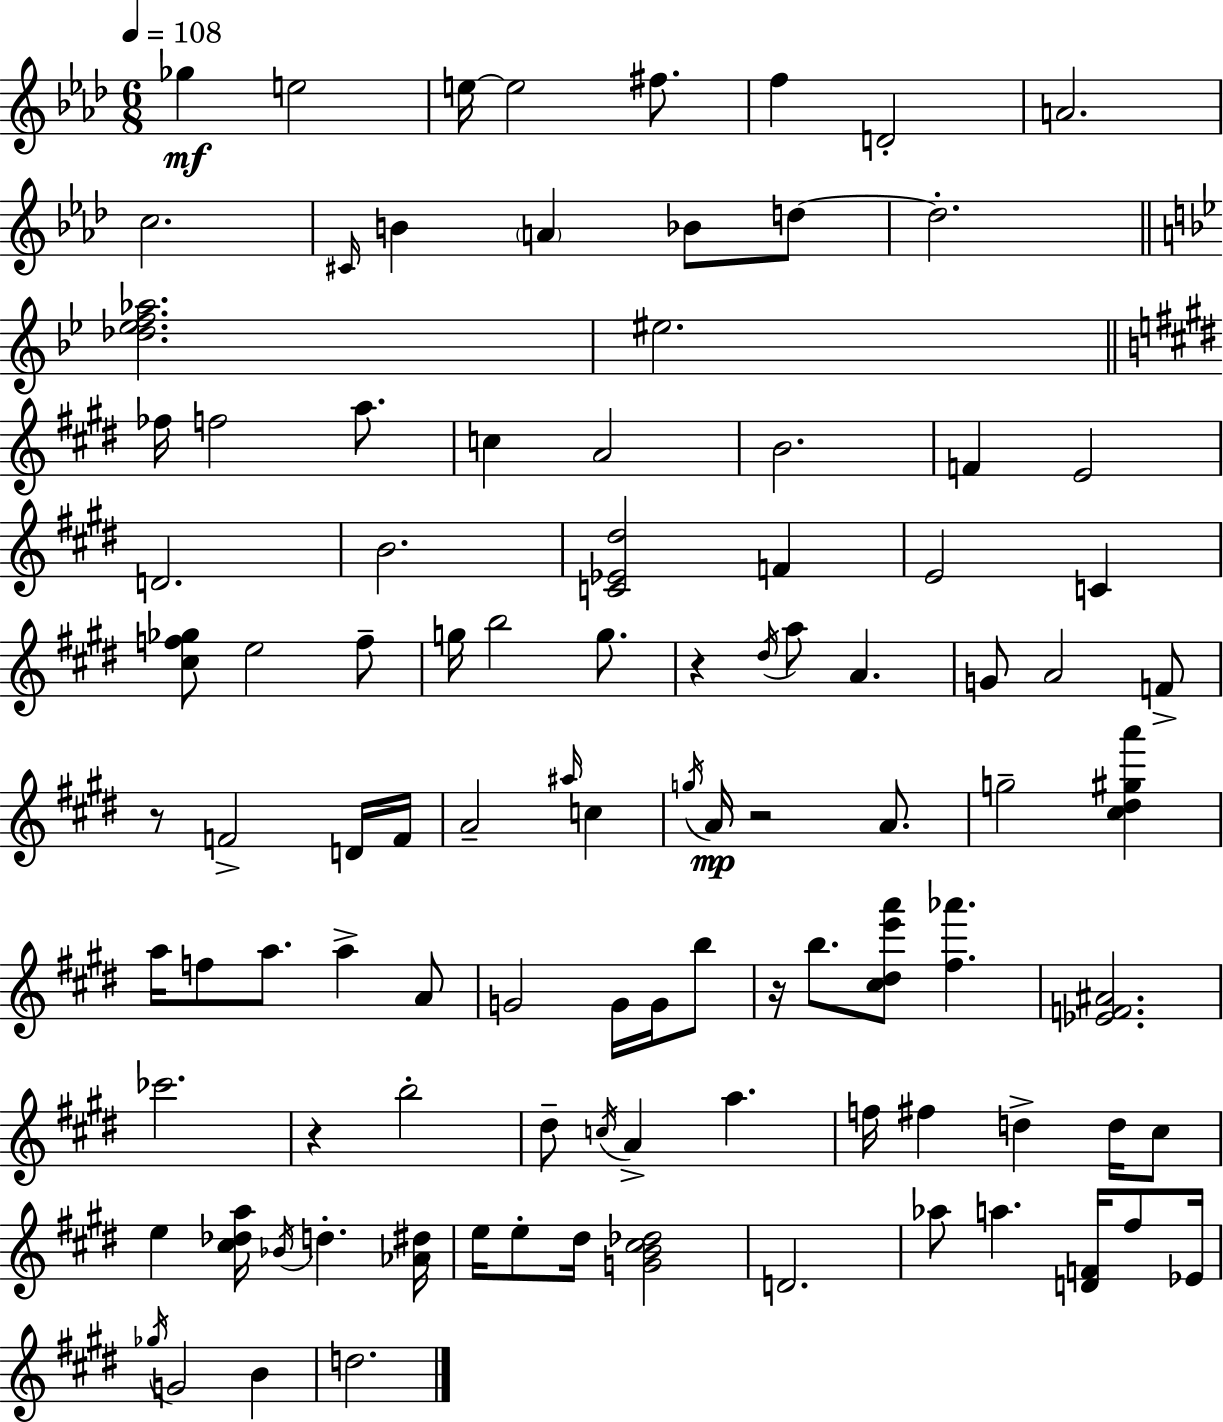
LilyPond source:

{
  \clef treble
  \numericTimeSignature
  \time 6/8
  \key aes \major
  \tempo 4 = 108
  ges''4\mf e''2 | e''16~ e''2 fis''8. | f''4 d'2-. | a'2. | \break c''2. | \grace { cis'16 } b'4 \parenthesize a'4 bes'8 d''8~ | d''2.-. | \bar "||" \break \key bes \major <des'' ees'' f'' aes''>2. | eis''2. | \bar "||" \break \key e \major fes''16 f''2 a''8. | c''4 a'2 | b'2. | f'4 e'2 | \break d'2. | b'2. | <c' ees' dis''>2 f'4 | e'2 c'4 | \break <cis'' f'' ges''>8 e''2 f''8-- | g''16 b''2 g''8. | r4 \acciaccatura { dis''16 } a''8 a'4. | g'8 a'2 f'8-> | \break r8 f'2-> d'16 f'16 | a'2-- \grace { ais''16 } c''4 | \acciaccatura { g''16 }\mp a'16 r2 a'8. | g''2-- <cis'' dis'' gis'' a'''>4 | \break a''16 f''8 a''8. a''4-> a'8 | g'2 g'16 g'16 b''8 | r16 b''8. <cis'' dis'' e''' a'''>8 <fis'' aes'''>4. | <ees' f' ais'>2. | \break ces'''2. | r4 b''2-. | dis''8-- \acciaccatura { c''16 } a'4-> a''4. | f''16 fis''4 d''4-> d''16 cis''8 | \break e''4 <cis'' des'' a''>16 \acciaccatura { bes'16 } d''4.-. <aes' dis''>16 | e''16 e''8-. dis''16 <g' b' cis'' des''>2 | d'2. | aes''8 a''4. <d' f'>16 fis''8 ees'16 | \break \acciaccatura { ges''16 } g'2 b'4 | d''2. | \bar "|."
}